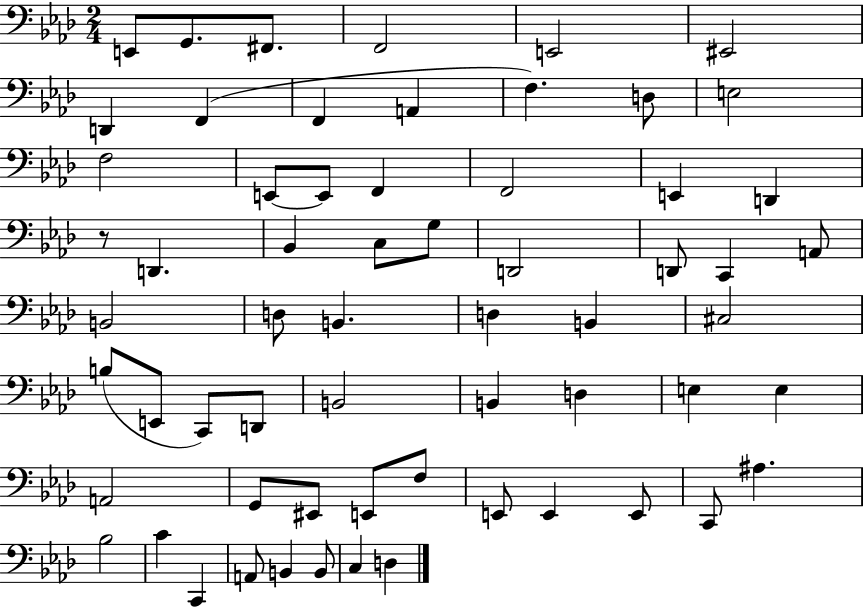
{
  \clef bass
  \numericTimeSignature
  \time 2/4
  \key aes \major
  e,8 g,8. fis,8. | f,2 | e,2 | eis,2 | \break d,4 f,4( | f,4 a,4 | f4.) d8 | e2 | \break f2 | e,8~ e,8 f,4 | f,2 | e,4 d,4 | \break r8 d,4. | bes,4 c8 g8 | d,2 | d,8 c,4 a,8 | \break b,2 | d8 b,4. | d4 b,4 | cis2 | \break b8( e,8 c,8) d,8 | b,2 | b,4 d4 | e4 e4 | \break a,2 | g,8 eis,8 e,8 f8 | e,8 e,4 e,8 | c,8 ais4. | \break bes2 | c'4 c,4 | a,8 b,4 b,8 | c4 d4 | \break \bar "|."
}